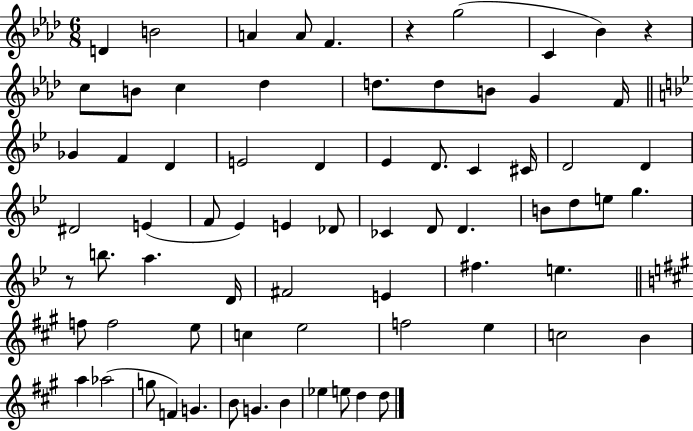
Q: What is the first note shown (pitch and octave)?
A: D4